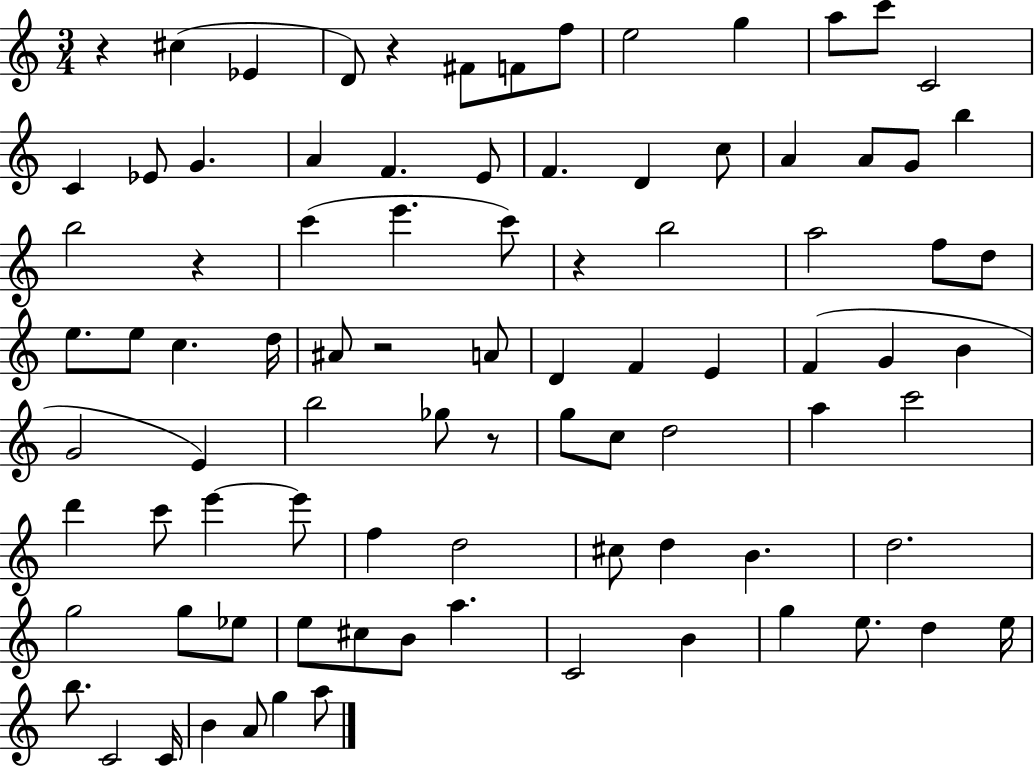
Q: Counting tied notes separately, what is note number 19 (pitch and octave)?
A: D4